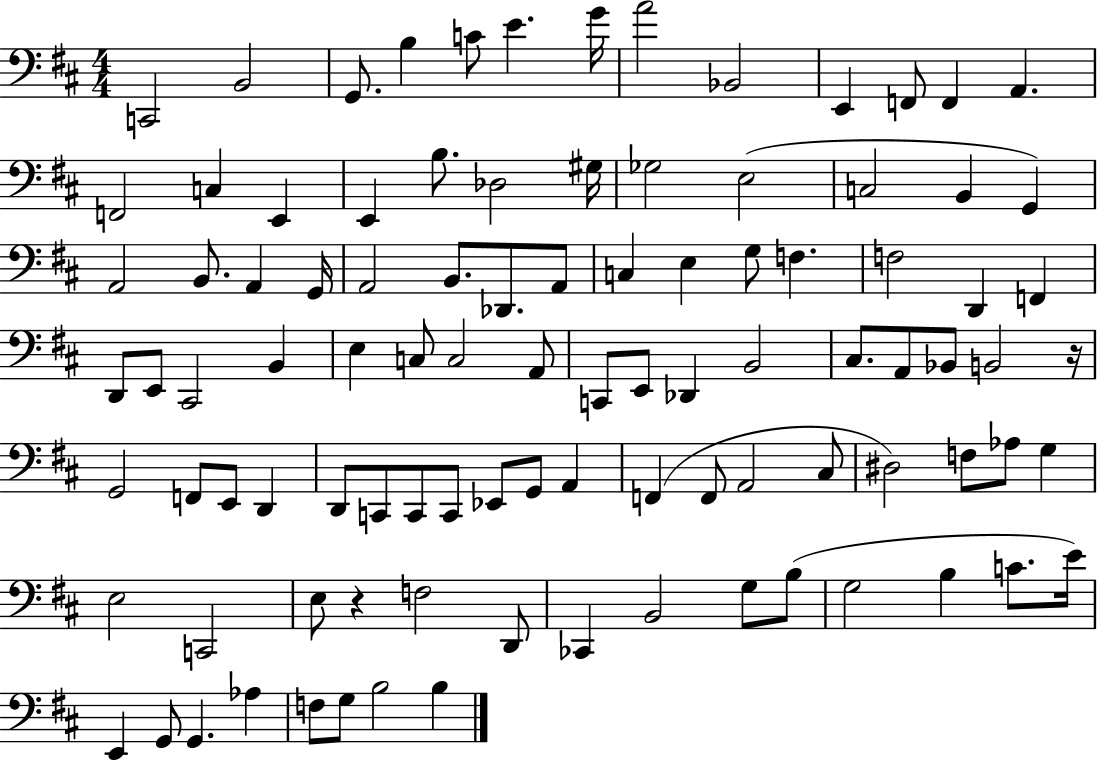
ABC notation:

X:1
T:
M:4/4
L:1/8
K:D clef=bass
=C,,4 B,,4 | G,,3/2 B,2 =C E3 G/2 | A4 _B,,4 | E,,2 =F,, =F,,2 A,,3 |
=F,,4 =C,2 E,,2 | E,,2 B,3/2 _D,4 ^G,/2 | _G,4 (E,4 | =C,4 B,,2 G,,2) |
A,,4 B,,3/2 A,,2 G,,/2 | A,,4 B,,3/2 _D,,3/2 A,, | =C,2 E,2 G, =F,3 | =F,4 D,,2 =F,,2 |
D,, E,, C,,4 B,,2 | E,2 =C, =C,4 A,, | =C,, E,, _D,,2 B,,4 | C,3/2 A,, _B,, =B,,4 z/2 |
G,,4 =F,, E,, D,,2 | D,, =C,, =C,, =C,, _E,, G,, A,,2 | (=F,,2 =F,, A,,4 C, | ^D,4) =F, _A, G,2 |
E,4 =C,,4 | E, z2 =F,4 D,, | _C,,2 B,,4 G, (B, | G,4 B,2 =C3/2 E/2) |
E,,2 G,, G,,3 _A,2 | =F, G, B,4 B,2 |]